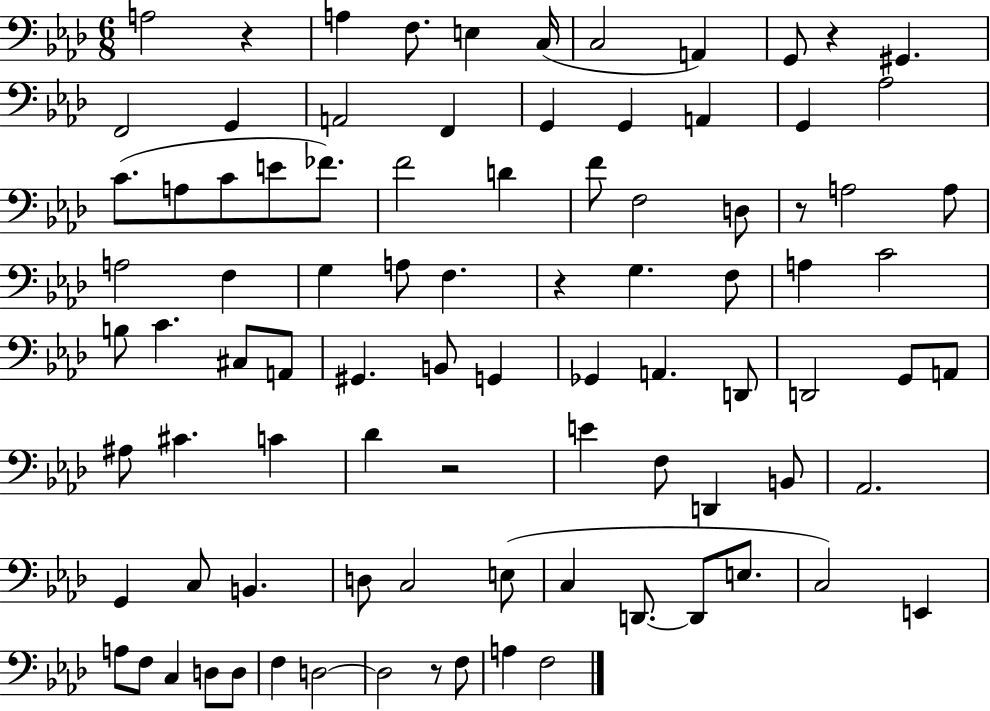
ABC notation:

X:1
T:
M:6/8
L:1/8
K:Ab clef=bass
=A,4 z2 | =A,2 F,3/2 =E,2 (C,/2 | C,4 =A,,2) | G,, z2 ^G,,3 |
F,,4 G,,2 | =A,,4 F,,2 | G,,2 G,,2 =A,,2 | G,,2 A,4 |
(C3/2 =A, C =E _F3/2) | F4 =D2 | F F,4 =D, | z =A,4 =A, |
=A,4 F,2 | G,2 =A, F,3 | z2 G,3 F, | =A,2 C4 |
=B, C3 ^C, =A,, | ^G,,3 =B,, =G,,2 | _G,,2 =A,,3 =D,, | =D,,4 G,, =A,, |
^A, ^C3 =C2 | D2 z4 | =E2 F, =D,,2 =B,, | A,,6 |
G,,2 C, =B,,3 | =D, C,4 (=E, | C,2 =D,,3/2- =D,, =E,3/2 | C,4) =E,,2 |
=A, F, C,2 =D, =D, | F,2 =D,4- | =D,4 z F, | =A,2 F,4 |]